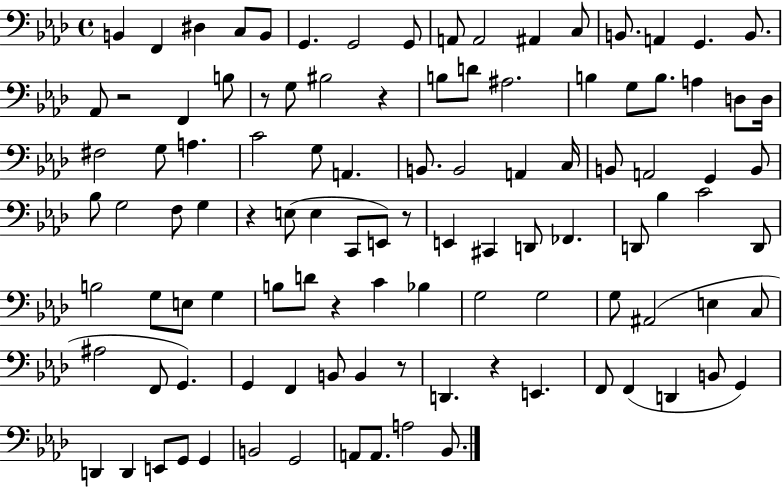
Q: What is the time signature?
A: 4/4